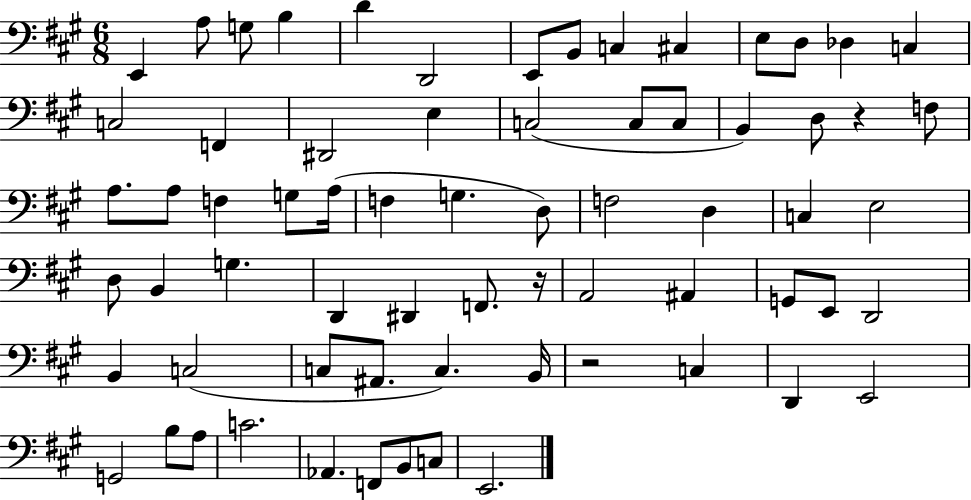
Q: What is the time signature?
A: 6/8